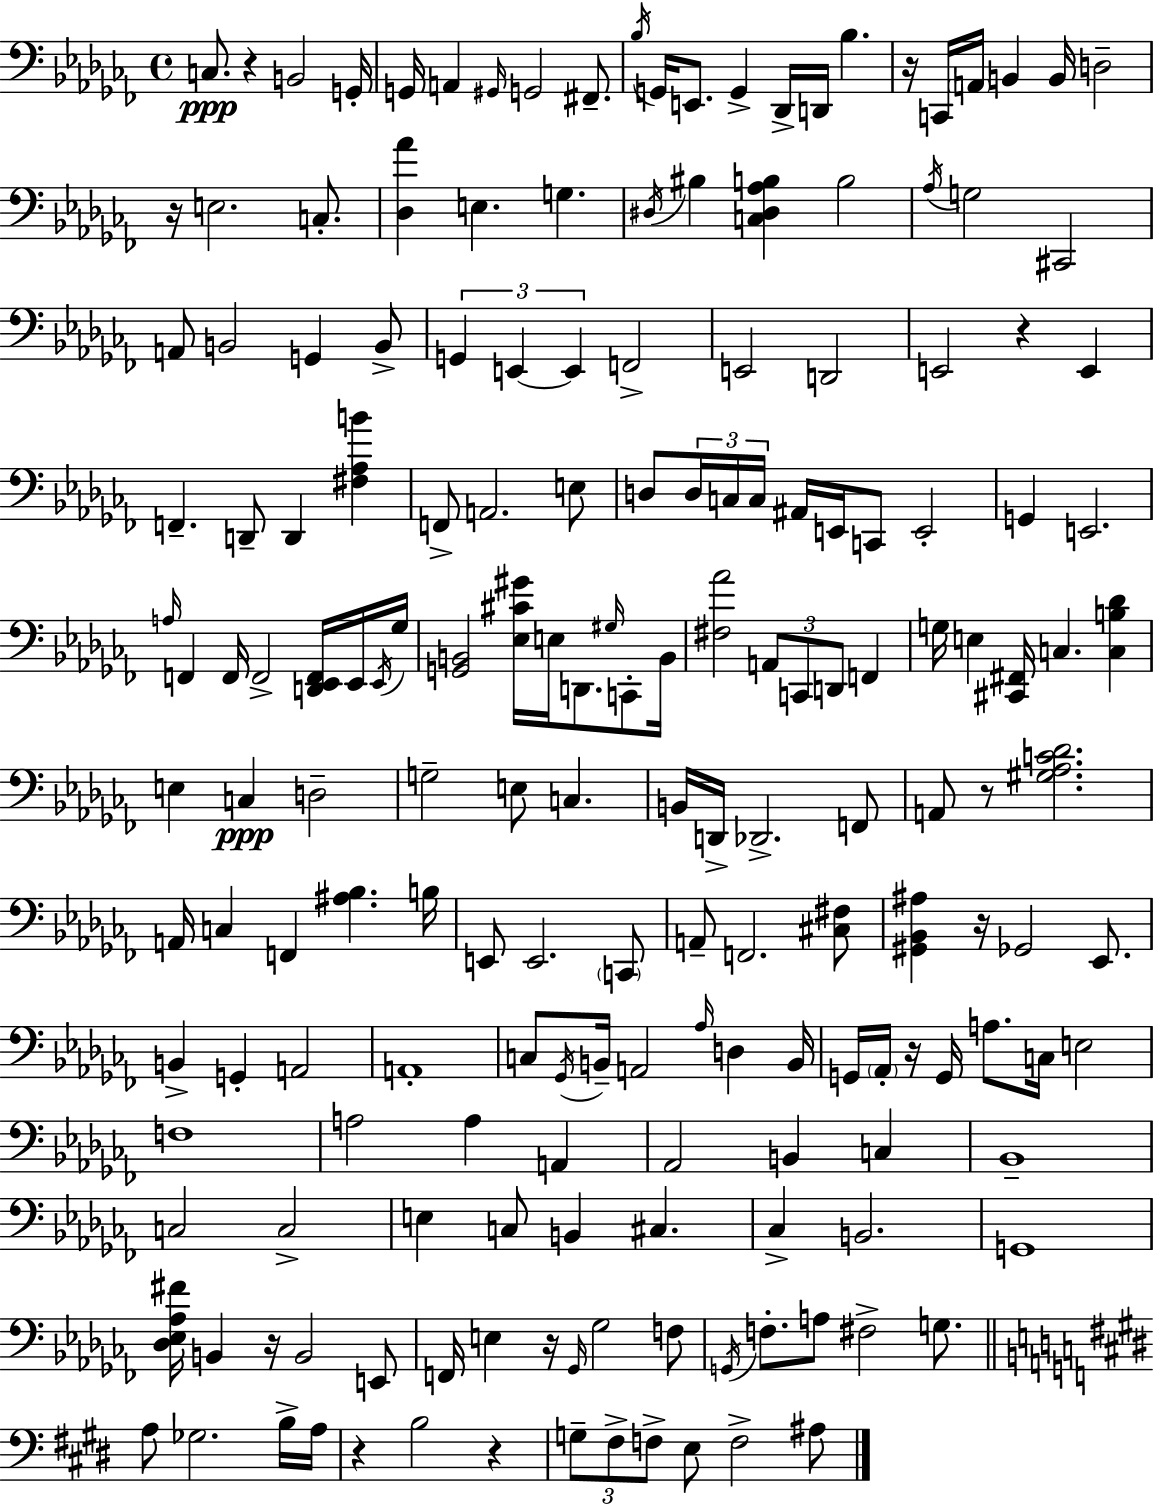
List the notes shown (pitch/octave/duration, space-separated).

C3/e. R/q B2/h G2/s G2/s A2/q {G#2/s} G2/h F#2/e. {Bb3/s} G2/s E2/e. G2/q Db2/s D2/s Bb3/q. R/s C2/s A2/s B2/q B2/s D3/h R/s E3/h. C3/e. [Db3,Ab4]/q E3/q. G3/q. {D#3/s} B#3/q [C3,D#3,Ab3,B3]/q B3/h {Ab3/s} G3/h C#2/h A2/e B2/h G2/q B2/e 3(G2/q E2/q E2/q) F2/h E2/h D2/h E2/h R/q E2/q F2/q. D2/e D2/q [F#3,Ab3,B4]/q F2/e A2/h. E3/e D3/e 3(D3/s C3/s C3/s) A#2/s E2/s C2/e E2/h G2/q E2/h. {A3/s} F2/q F2/s F2/h [D2,Eb2,F2]/s Eb2/s {Eb2/s} Gb3/s [G2,B2]/h [Eb3,C#4,G#4]/s E3/s D2/e. {G#3/s} C2/e B2/s [F#3,Ab4]/h 3(A2/e C2/e D2/e) F2/q G3/s E3/q [C#2,F#2]/s C3/q. [C3,B3,Db4]/q E3/q C3/q D3/h G3/h E3/e C3/q. B2/s D2/s Db2/h. F2/e A2/e R/e [G#3,Ab3,C4,Db4]/h. A2/s C3/q F2/q [A#3,Bb3]/q. B3/s E2/e E2/h. C2/e A2/e F2/h. [C#3,F#3]/e [G#2,Bb2,A#3]/q R/s Gb2/h Eb2/e. B2/q G2/q A2/h A2/w C3/e {Gb2/s} B2/s A2/h {Ab3/s} D3/q B2/s G2/s Ab2/s R/s G2/s A3/e. C3/s E3/h F3/w A3/h A3/q A2/q Ab2/h B2/q C3/q Bb2/w C3/h C3/h E3/q C3/e B2/q C#3/q. Cb3/q B2/h. G2/w [Db3,Eb3,Ab3,F#4]/s B2/q R/s B2/h E2/e F2/s E3/q R/s {Gb2/s} Gb3/h F3/e {G2/s} F3/e. A3/e F#3/h G3/e. A3/e Gb3/h. B3/s A3/s R/q B3/h R/q 3(G3/e F#3/e F3/e) E3/e F3/h A#3/e